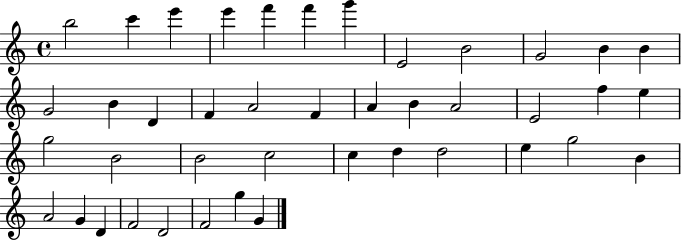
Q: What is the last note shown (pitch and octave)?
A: G4